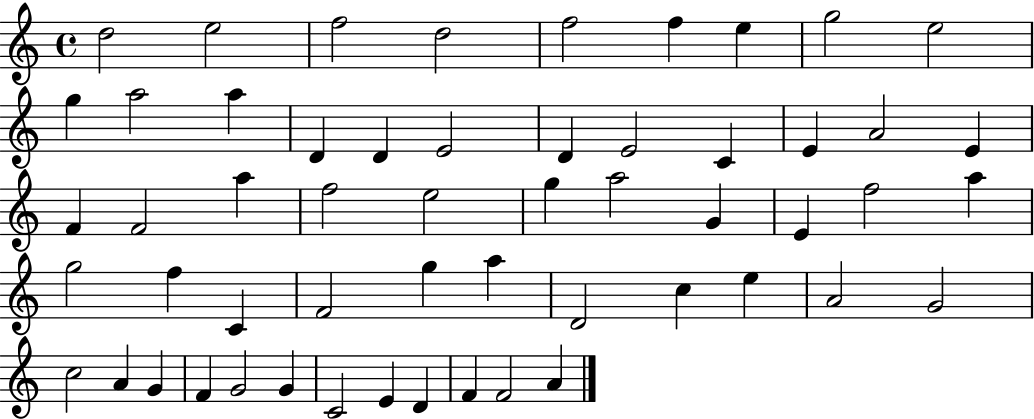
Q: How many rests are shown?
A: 0